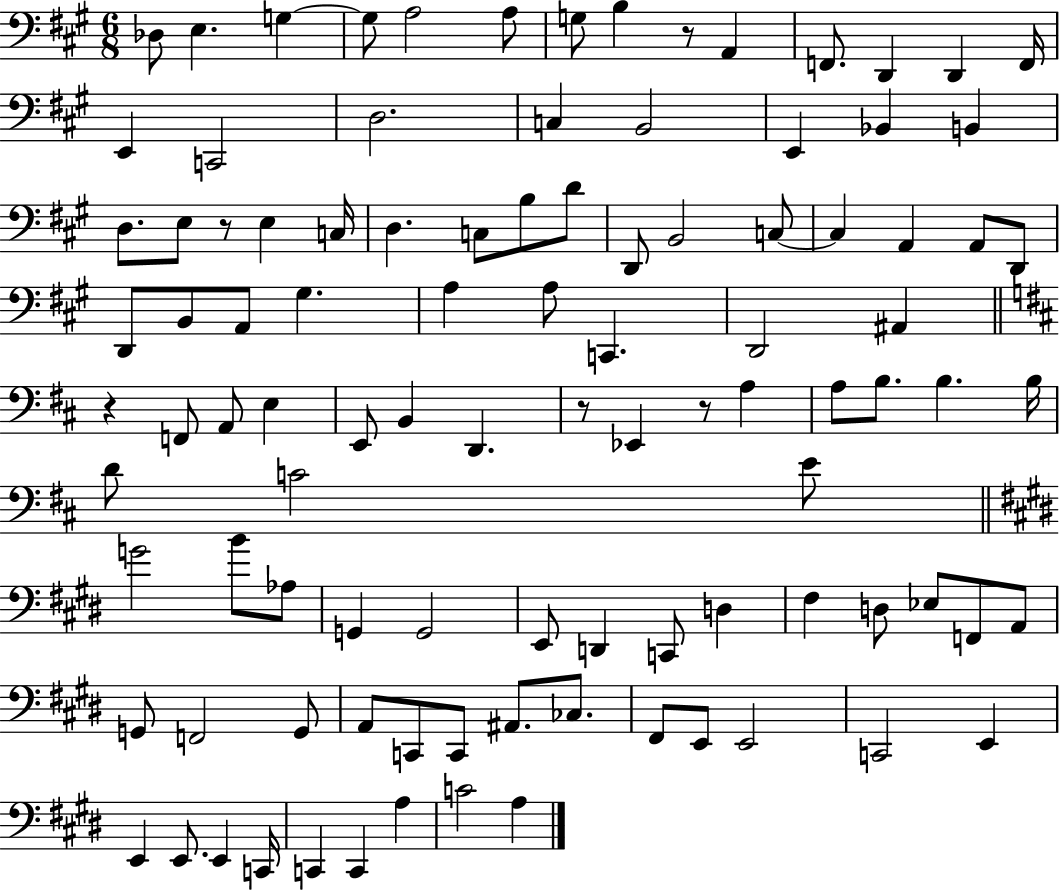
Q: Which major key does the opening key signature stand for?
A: A major